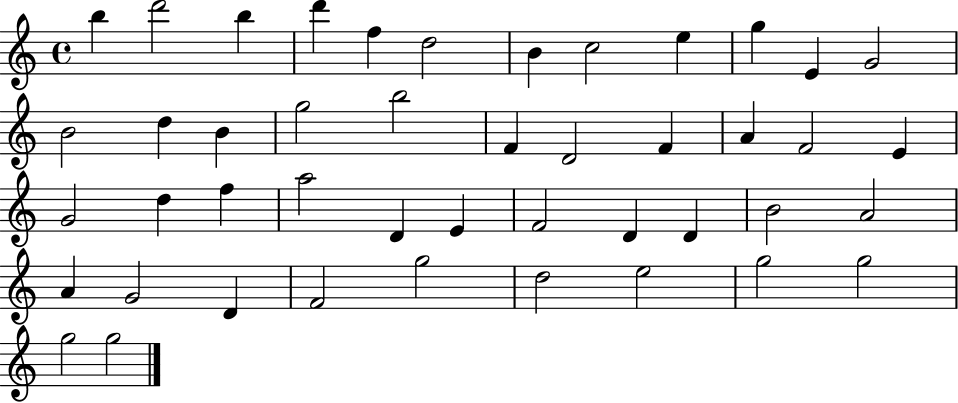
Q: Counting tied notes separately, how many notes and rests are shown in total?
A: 45